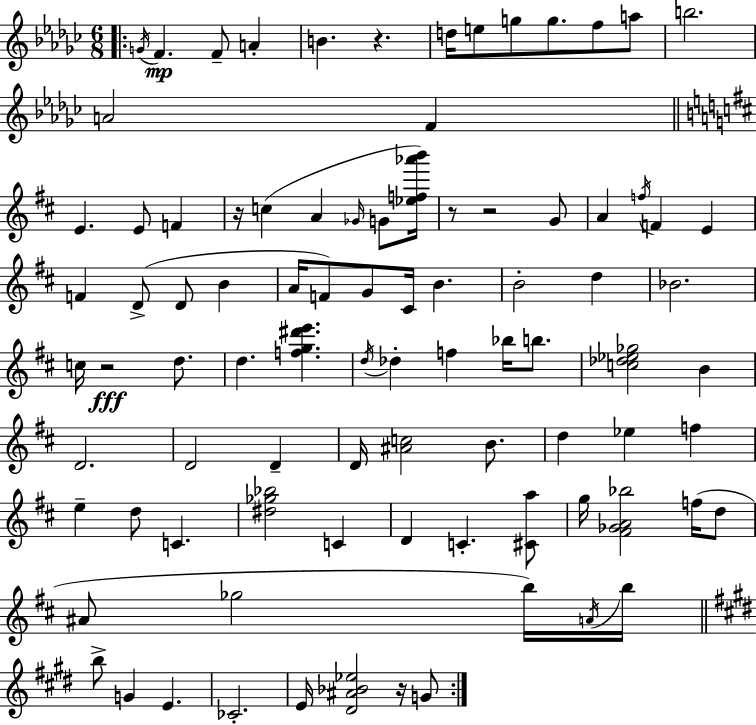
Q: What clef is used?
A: treble